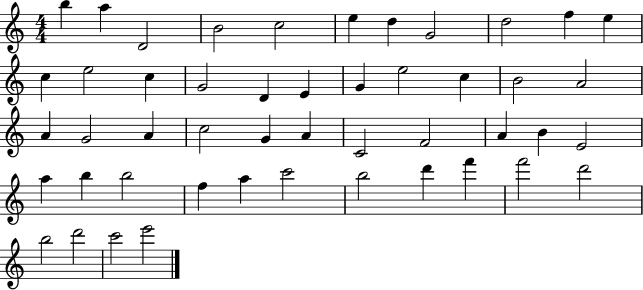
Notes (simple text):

B5/q A5/q D4/h B4/h C5/h E5/q D5/q G4/h D5/h F5/q E5/q C5/q E5/h C5/q G4/h D4/q E4/q G4/q E5/h C5/q B4/h A4/h A4/q G4/h A4/q C5/h G4/q A4/q C4/h F4/h A4/q B4/q E4/h A5/q B5/q B5/h F5/q A5/q C6/h B5/h D6/q F6/q F6/h D6/h B5/h D6/h C6/h E6/h